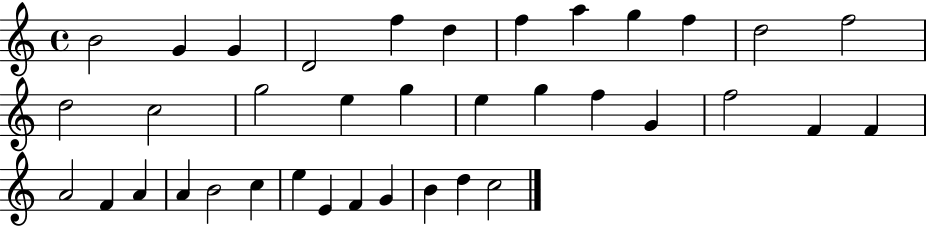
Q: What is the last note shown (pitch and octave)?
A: C5